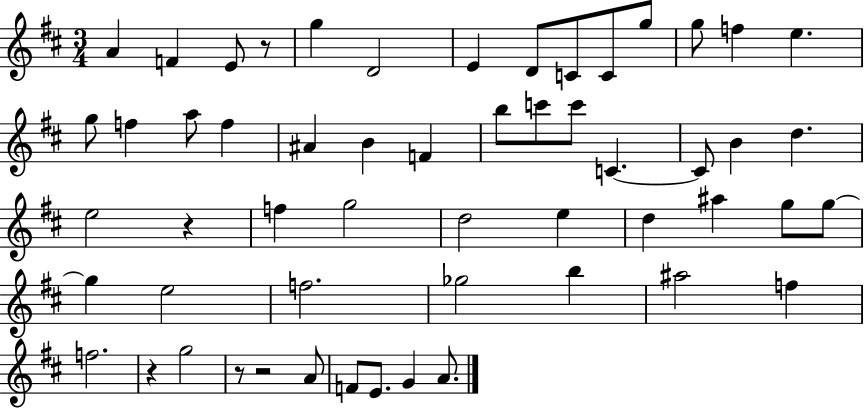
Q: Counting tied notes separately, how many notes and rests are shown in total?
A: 55